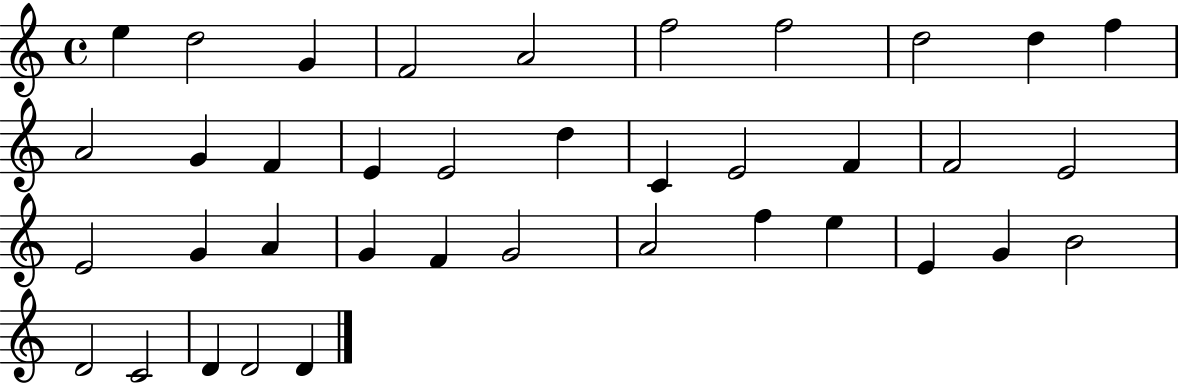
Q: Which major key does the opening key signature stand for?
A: C major